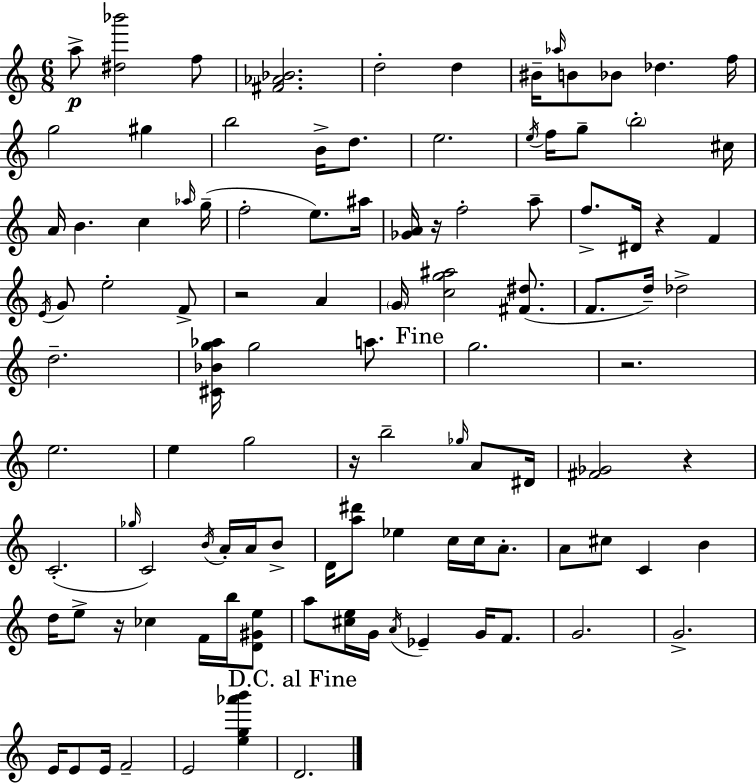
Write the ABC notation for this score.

X:1
T:
M:6/8
L:1/8
K:C
!p!!accent!a [^d_b']4 f | [^F_A_B]6 | .d4 d2 | !tenuto!^B/2 {_a/2} =B _B _d3 f/2 |
g4 ^g2 | b4 !accent!B/2 d3/2 | e6 | {/e/2} f/2 !tenuto!g .b4 ^c/2 |
A/2 B3 c2 {_a/2} (!tenuto!g/2 | .f4 e3/2) ^a/2 | [_GA]/2 z/2 .f4 !tenuto!a | !accent!f3/2 ^D/2 z2 F2 |
{/E/2} G .e4 !accent!F | z4 A2 | G/2 [cg^a]4 ([^F^d]3/2 | F3/2 !tenuto!d/2) !accent!_d4 |
!tenuto!d6 | [^C_Bg_a]/2 g4 =a3/2 "^Fine"| g6 | z6 |
e6 | e2 g4 | z/2 !tenuto!b4 {_g/2} A ^D/2 | [^F_G]4 z2 |
(.C6 | {_g/2} C4) {/B/2} .A/2 A/2 !accent!B | D/2 [a^d'] _e2 c/2 c/2 .A3/2 | A ^c =C2 B2 |
d/2 !accent!e z/2 _c2 F/2 b/2 [D^Ge] | a [^ce]/2 G/2 {/A/2} !tenuto!_E2 G/2 F3/2 | G6 | !accent!G6 |
E/2 E E/2 !tenuto!F4 | E4 [eg_a'b']2 | D6 "^D.C. al Fine"|]